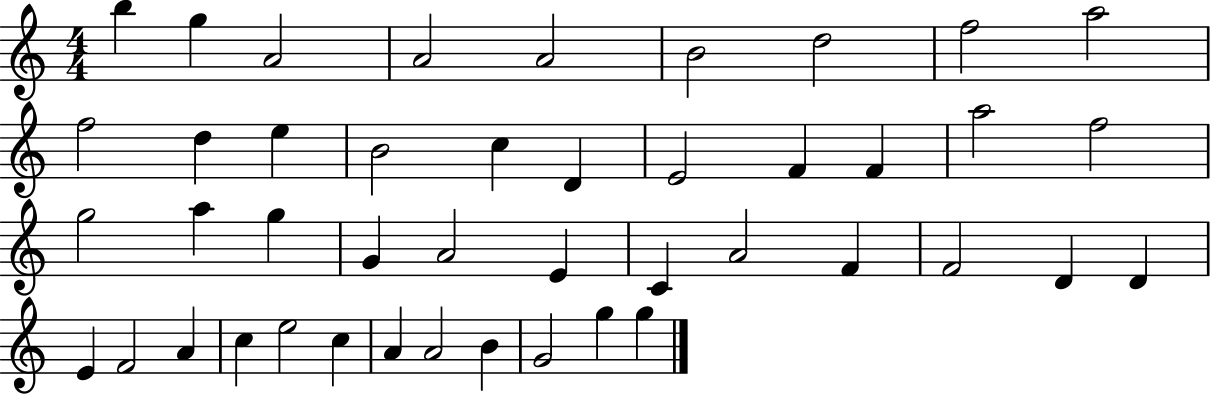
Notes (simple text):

B5/q G5/q A4/h A4/h A4/h B4/h D5/h F5/h A5/h F5/h D5/q E5/q B4/h C5/q D4/q E4/h F4/q F4/q A5/h F5/h G5/h A5/q G5/q G4/q A4/h E4/q C4/q A4/h F4/q F4/h D4/q D4/q E4/q F4/h A4/q C5/q E5/h C5/q A4/q A4/h B4/q G4/h G5/q G5/q